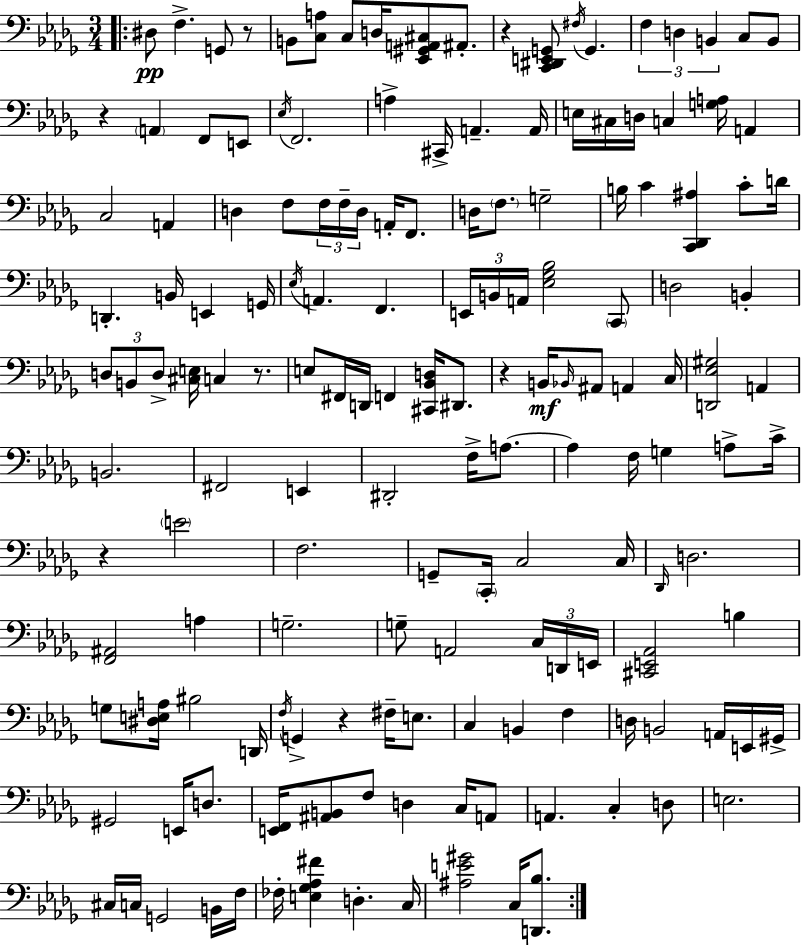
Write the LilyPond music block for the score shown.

{
  \clef bass
  \numericTimeSignature
  \time 3/4
  \key bes \minor
  \repeat volta 2 { \bar ".|:" dis8\pp f4.-> g,8 r8 | b,8 <c a>8 c8 d16 <ees, gis, a, cis>8 ais,8.-. | r4 <c, dis, e, g,>8 \acciaccatura { fis16 } g,4. | \tuplet 3/2 { f4 d4 b,4 } c8 b,8 | \break r4 \parenthesize a,4 f,8 e,8 | \acciaccatura { ees16 } f,2. | a4-> cis,16-> a,4.-- a,16 | e16 cis16 d16 c4 <g a>16 a,4 | \break c2 a,4 | d4 f8 \tuplet 3/2 { f16 f16-- d16 } a,16-. f,8. | d16 \parenthesize f8. g2-- | b16 c'4 <c, des, ais>4 c'8-. d'16 | \break d,4.-. b,16 e,4 g,16 | \acciaccatura { ees16 } a,4. f,4. | \tuplet 3/2 { e,16 b,16 a,16 } <ees ges bes>2 \parenthesize c,8 | d2 b,4-. | \break \tuplet 3/2 { d8 b,8 d8-> } <cis e>16 c4 r8. | e8 fis,16 d,16 f,4 <cis, bes, d>16 dis,8. | r4 b,16\mf \grace { bes,16 } ais,8 a,4 c16 | <d, ees gis>2 a,4 | \break b,2. | fis,2 e,4 | dis,2-. f16-> a8.~ | a4 f16 g4 a8-> c'16-> | \break r4 \parenthesize e'2 | f2. | g,8-- \parenthesize c,16-. c2 c16 | \grace { des,16 } d2. | \break <f, ais,>2 a4 | g2.-- | g8-- a,2 \tuplet 3/2 { c16 d,16 e,16 } | <cis, e, aes,>2 b4 | \break g8 <dis e a>16 bis2 d,16 | \acciaccatura { f16 } g,4-> r4 fis16-- e8. | c4 b,4 f4 | d16 b,2 a,16 e,16 gis,16-> | \break gis,2 e,16 d8. | <e, f,>16 <ais, b,>8 f8 d4 c16 a,8 | a,4. c4-. d8 | e2. | \break cis16 c16 g,2 b,16 f16 | fes16-. <e ges aes fis'>4 d4.-. c16 | <ais e' gis'>2 c16 <d, bes>8. | }
}